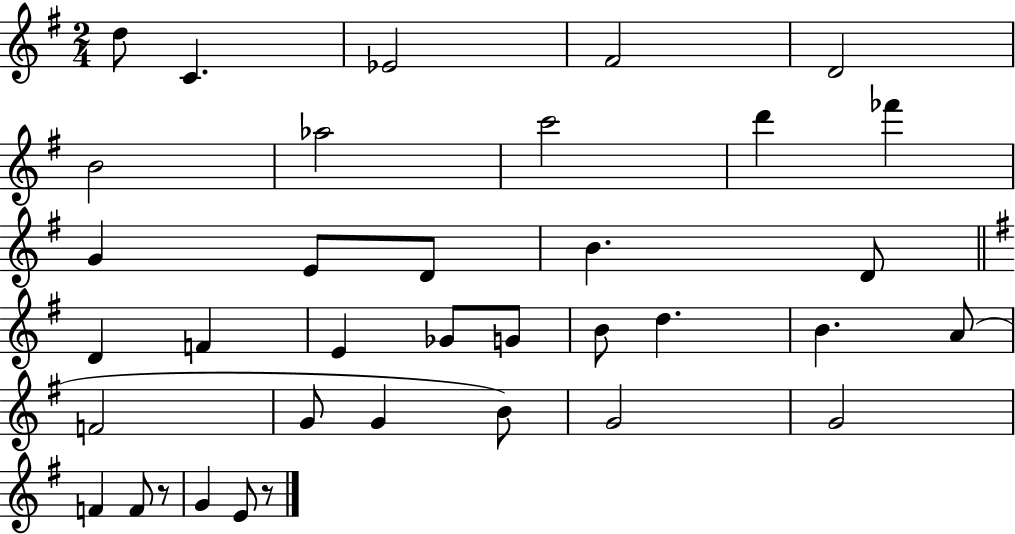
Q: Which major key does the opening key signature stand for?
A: G major